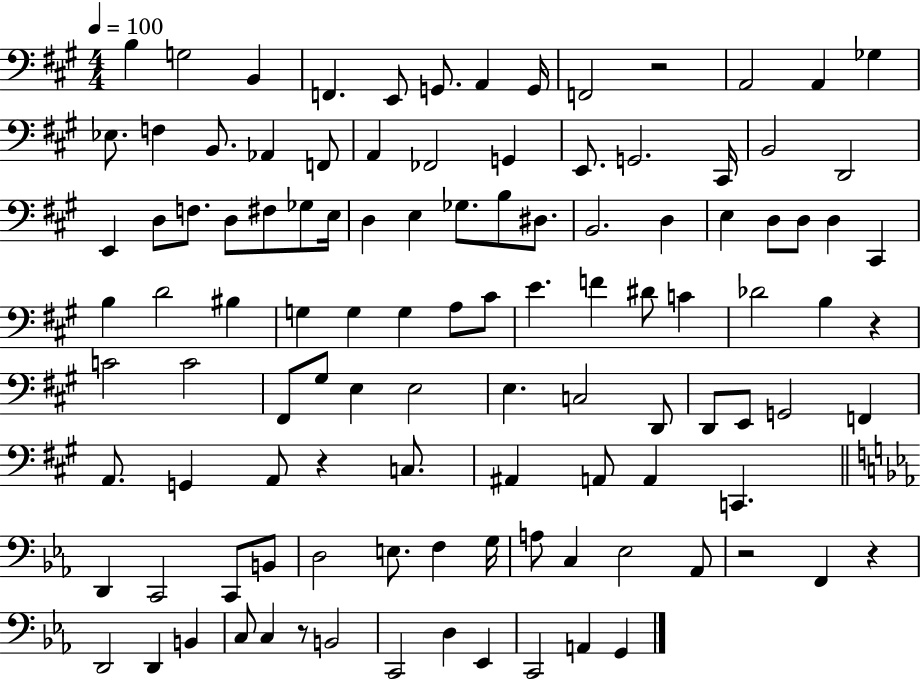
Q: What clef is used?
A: bass